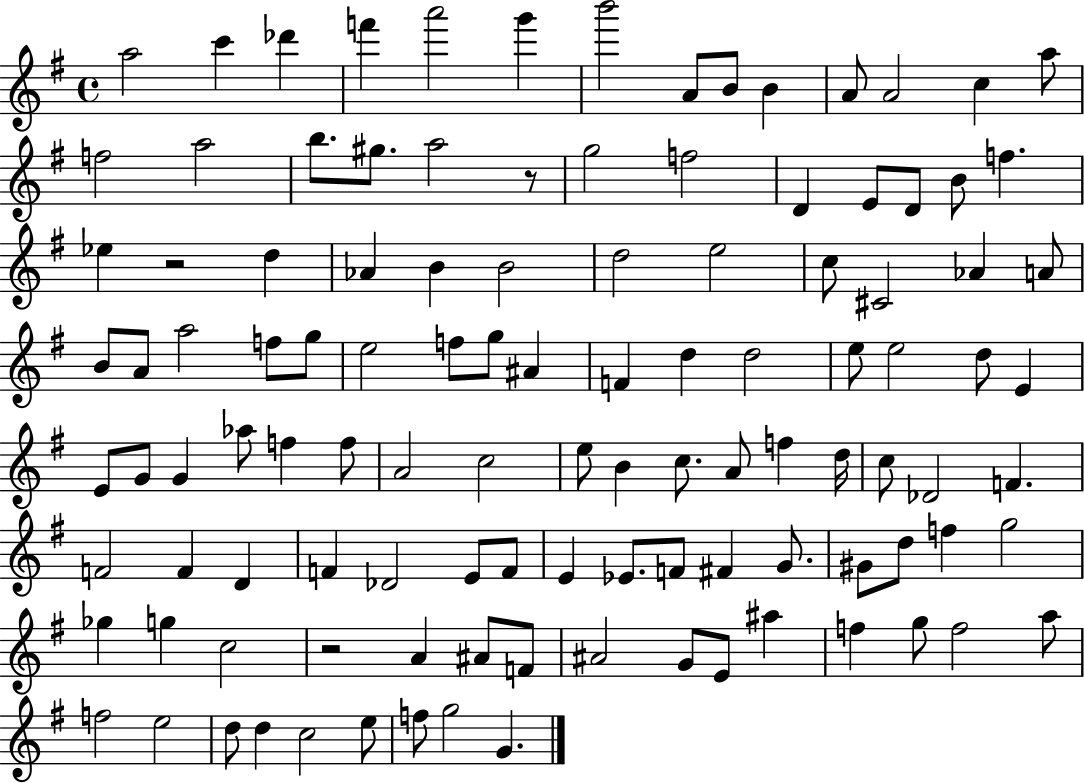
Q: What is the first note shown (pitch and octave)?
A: A5